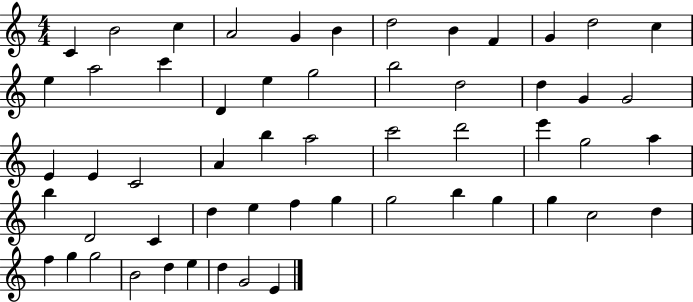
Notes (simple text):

C4/q B4/h C5/q A4/h G4/q B4/q D5/h B4/q F4/q G4/q D5/h C5/q E5/q A5/h C6/q D4/q E5/q G5/h B5/h D5/h D5/q G4/q G4/h E4/q E4/q C4/h A4/q B5/q A5/h C6/h D6/h E6/q G5/h A5/q B5/q D4/h C4/q D5/q E5/q F5/q G5/q G5/h B5/q G5/q G5/q C5/h D5/q F5/q G5/q G5/h B4/h D5/q E5/q D5/q G4/h E4/q